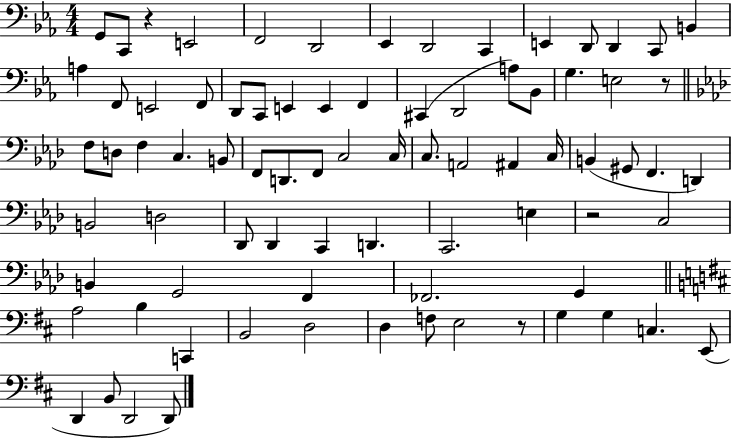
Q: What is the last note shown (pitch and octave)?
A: D2